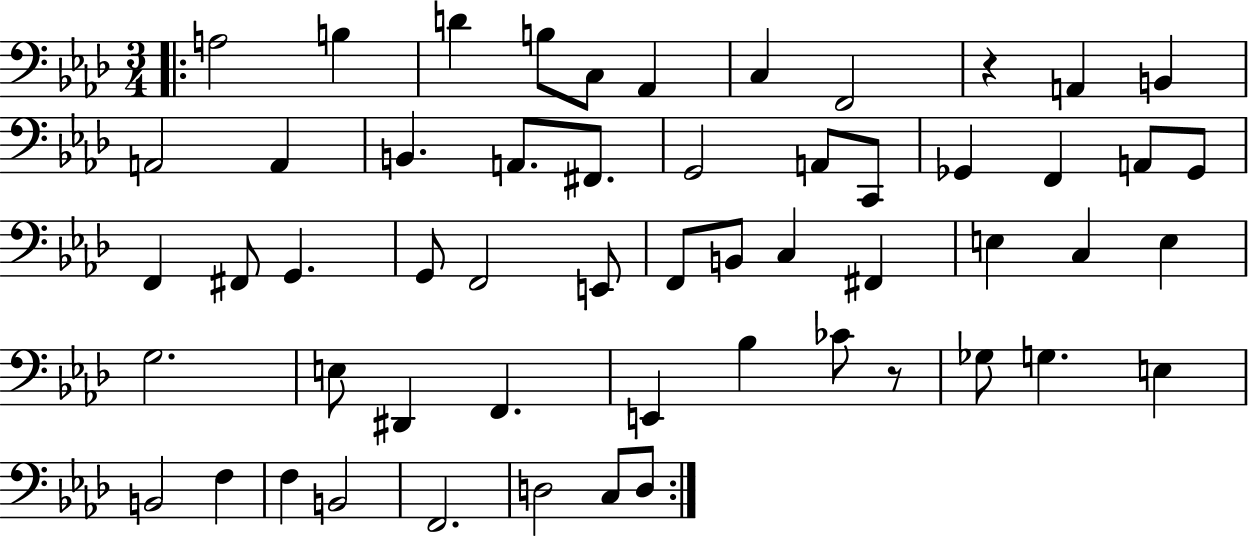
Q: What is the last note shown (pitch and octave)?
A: D3